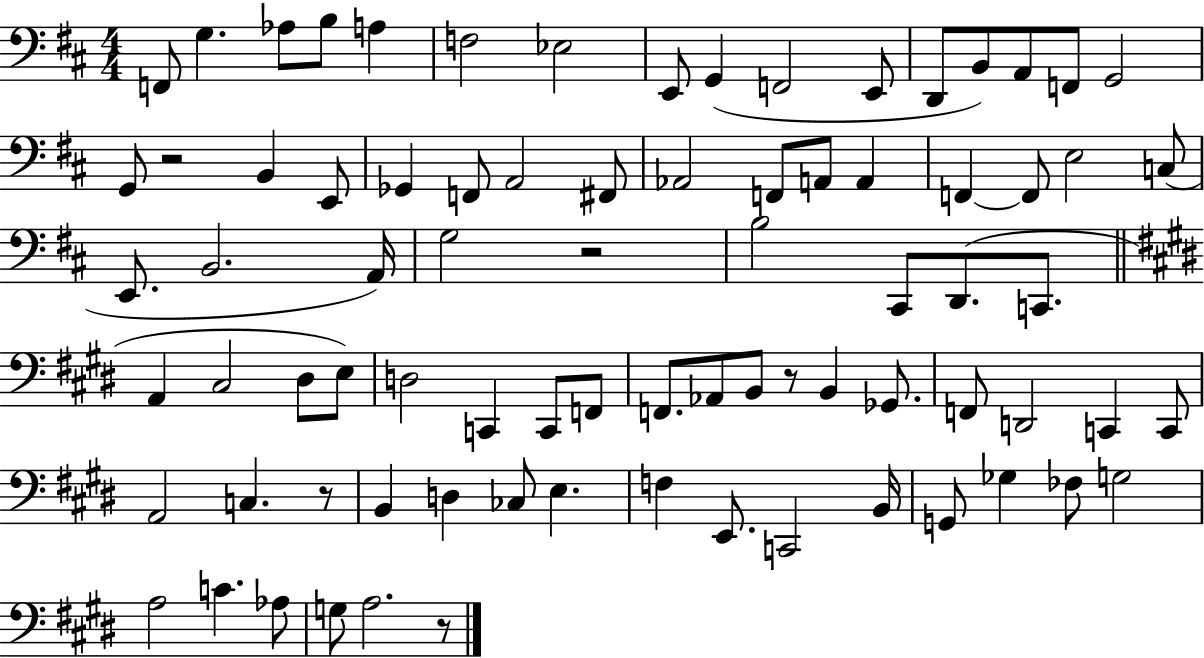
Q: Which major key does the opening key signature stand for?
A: D major